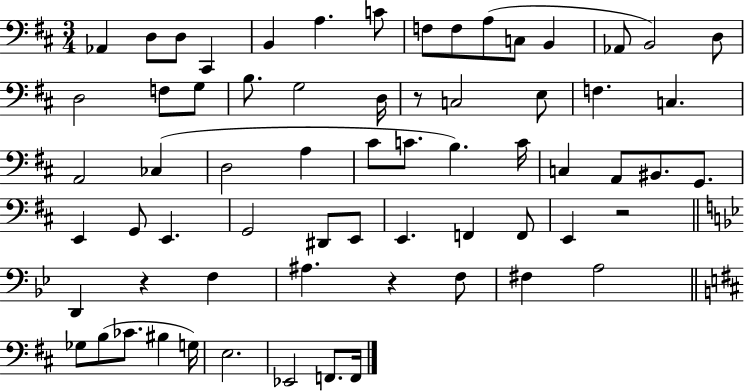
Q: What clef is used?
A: bass